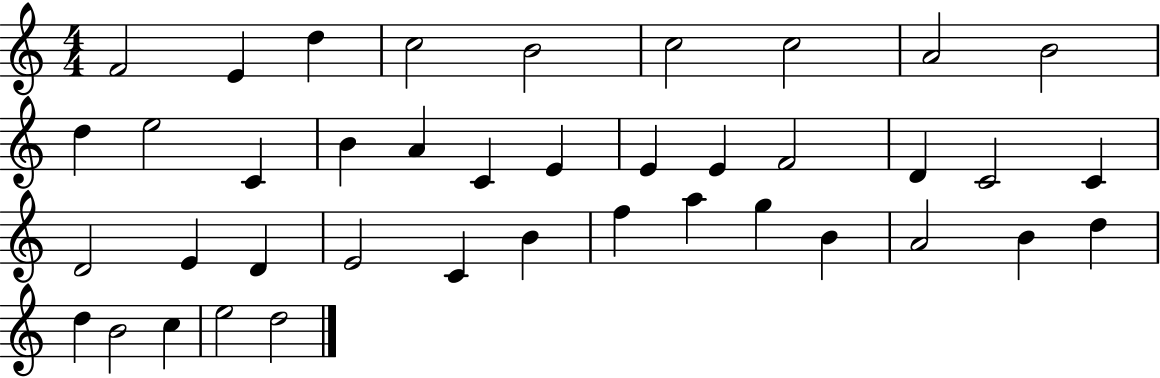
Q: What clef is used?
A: treble